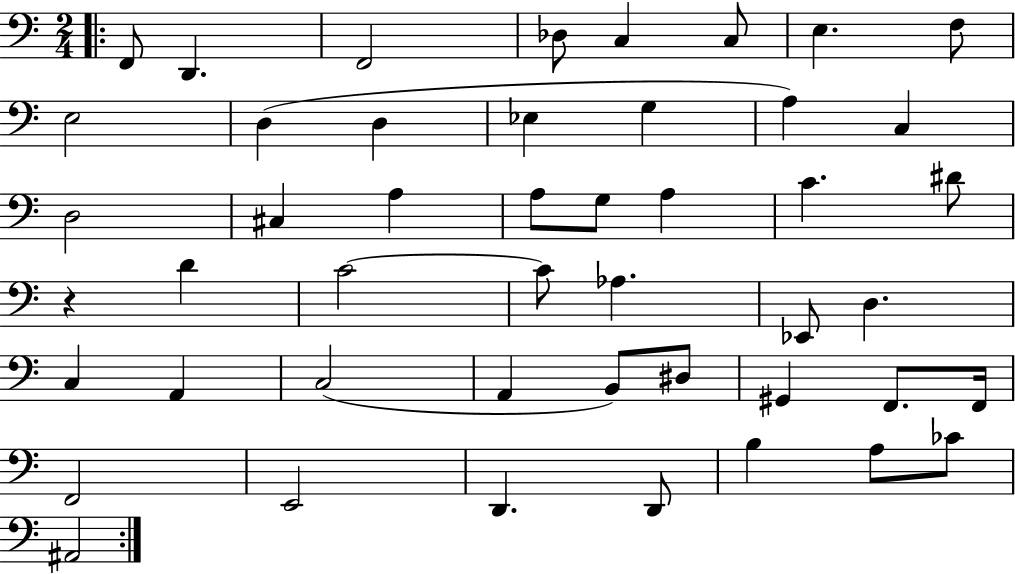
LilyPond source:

{
  \clef bass
  \numericTimeSignature
  \time 2/4
  \key c \major
  \repeat volta 2 { \bar ".|:" f,8 d,4. | f,2 | des8 c4 c8 | e4. f8 | \break e2 | d4( d4 | ees4 g4 | a4) c4 | \break d2 | cis4 a4 | a8 g8 a4 | c'4. dis'8 | \break r4 d'4 | c'2~ | c'8 aes4. | ees,8 d4. | \break c4 a,4 | c2( | a,4 b,8) dis8 | gis,4 f,8. f,16 | \break f,2 | e,2 | d,4. d,8 | b4 a8 ces'8 | \break ais,2 | }
}